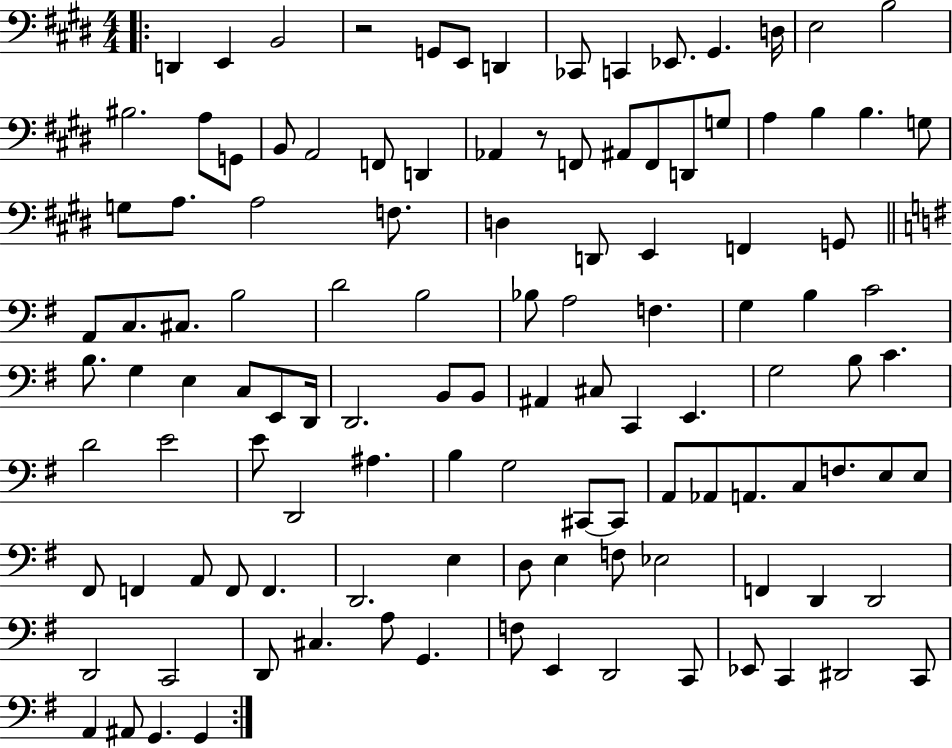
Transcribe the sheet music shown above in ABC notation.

X:1
T:
M:4/4
L:1/8
K:E clef=bass
|: =D,,2 E,,2 B,,4 | z4 =G,, E,, =D,,2 | _C,, =C,,2 _E,,3/2 G,,3 =D,/2 | E,4 B,4 |
^B,6 A, =G,, | B,, A,,4 =F,, =D,,2 | _A,,2 z =F,, ^A,, =F,, =D,, =G, | A,2 B,2 B,3 =G, |
=G, A,3/2 A,4 =F,3/2 | =D,2 =D,, E,,2 =F,,2 =G,, ||
K:G clef=bass
A,, C,3/2 ^C,3/2 B,4 | D4 B,4 | _B, A,4 =F,3 | G,2 B,2 C4 |
B,3/2 G,2 E,2 C, E,, D,,/2 | D,,6 B,, B,, | ^A,,2 ^C, =C,,2 E,,3 | G,4 B, C3 |
D4 E4 | E D,,4 ^A,3 | B,2 G,4 ^C,,- ^C,, | A,, _A,, =A,,3/2 C, =F,3/2 E, E, |
F,, =F,,2 A,, =F,, =F,,3 | D,,6 E,2 | D, E,2 =F, _E,4 | =F,,2 D,,2 D,,4 |
D,,4 C,,4 | D,, ^C,3 A, G,,3 | =F, E,,2 D,,4 C,, | _E,, C,,2 ^D,,4 C,, |
A,,2 ^A,, G,,3 G,,2 :|